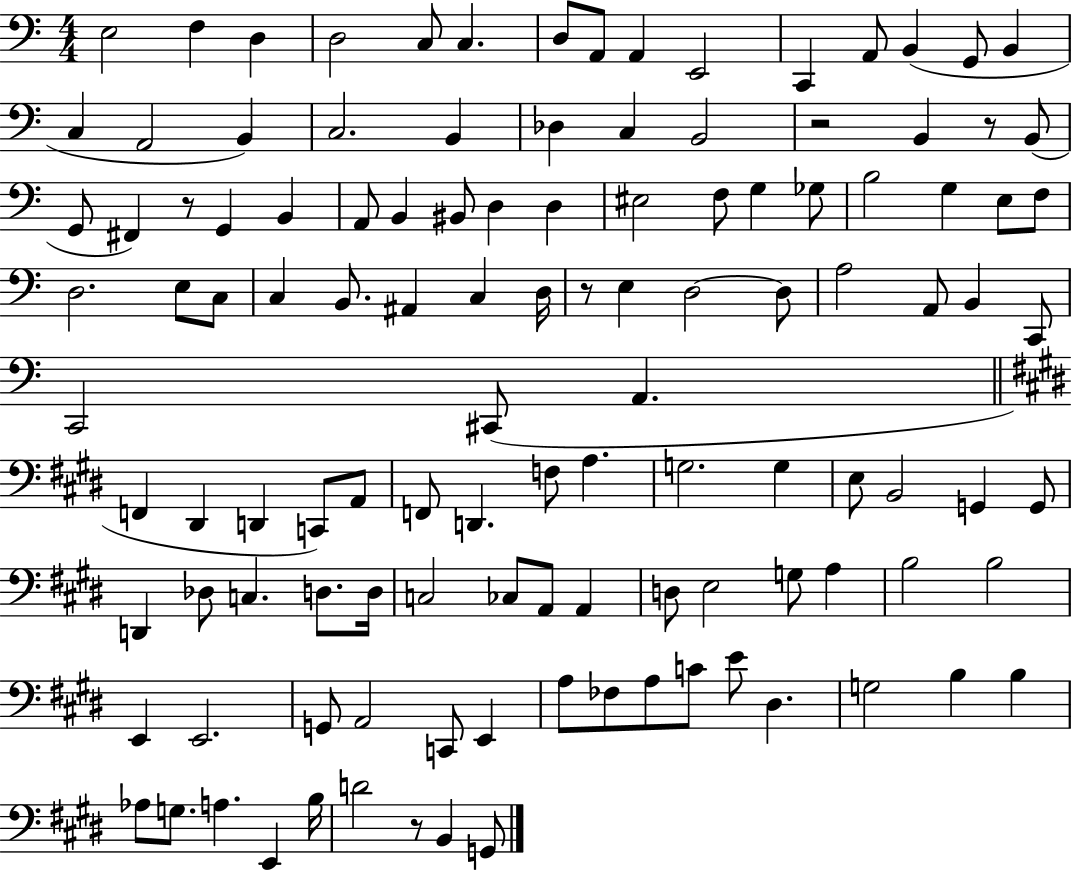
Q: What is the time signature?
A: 4/4